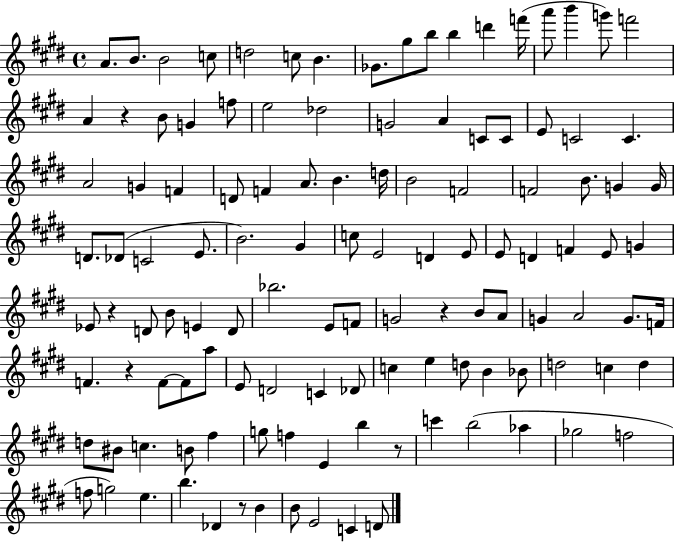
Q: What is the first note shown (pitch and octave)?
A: A4